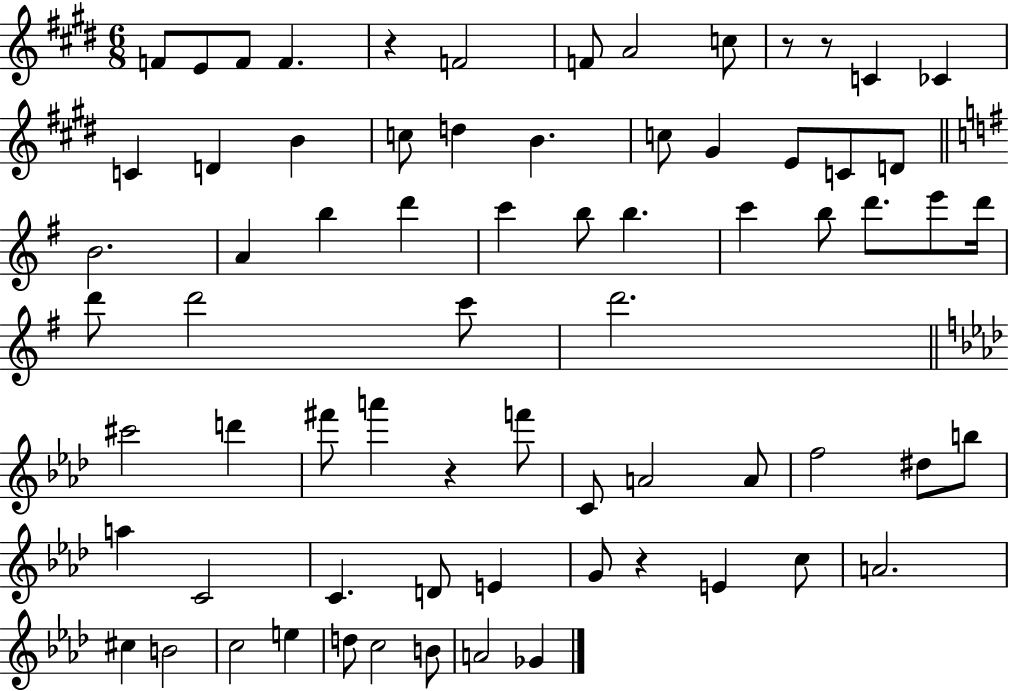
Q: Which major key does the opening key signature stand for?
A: E major